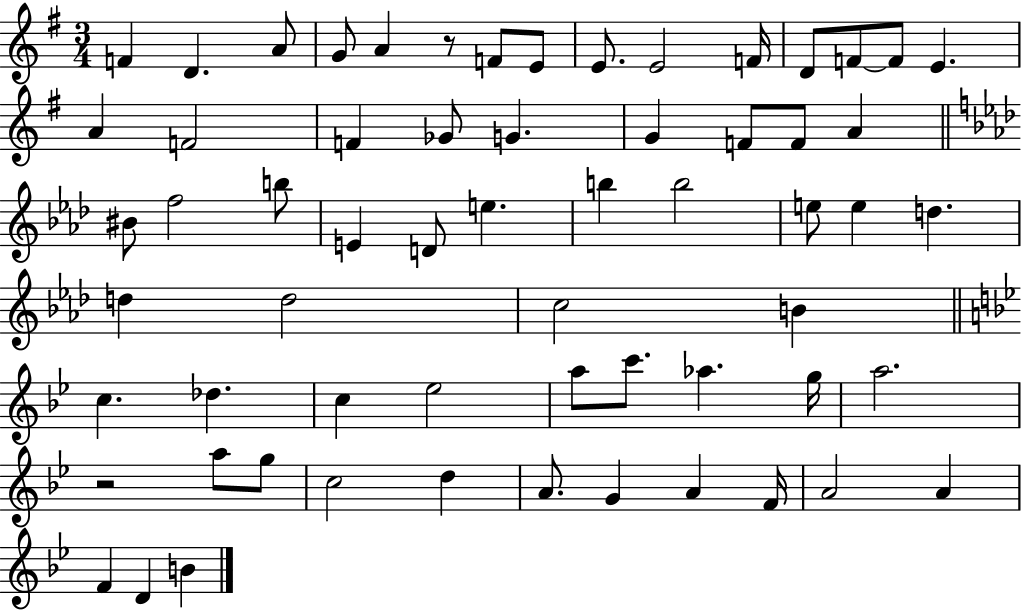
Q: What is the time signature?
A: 3/4